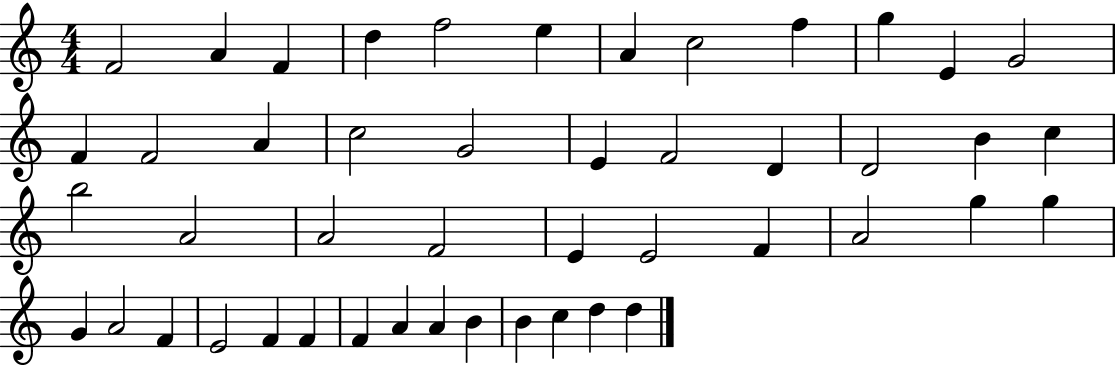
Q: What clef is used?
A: treble